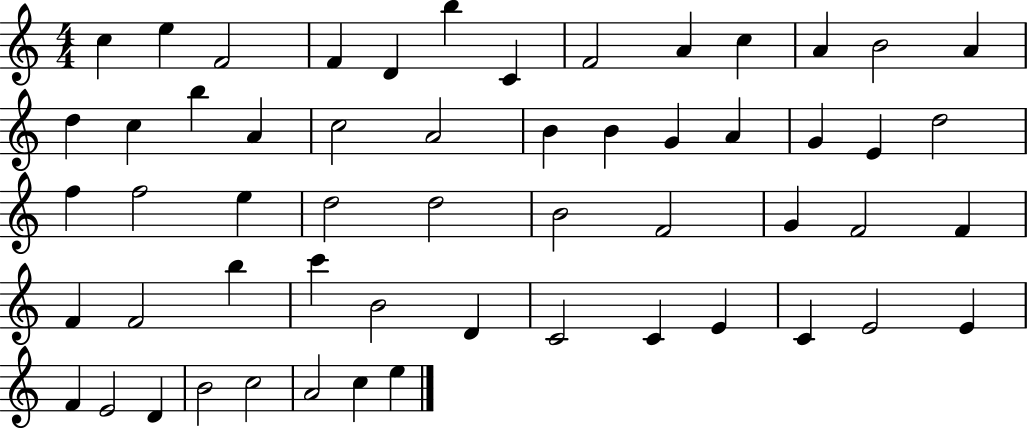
{
  \clef treble
  \numericTimeSignature
  \time 4/4
  \key c \major
  c''4 e''4 f'2 | f'4 d'4 b''4 c'4 | f'2 a'4 c''4 | a'4 b'2 a'4 | \break d''4 c''4 b''4 a'4 | c''2 a'2 | b'4 b'4 g'4 a'4 | g'4 e'4 d''2 | \break f''4 f''2 e''4 | d''2 d''2 | b'2 f'2 | g'4 f'2 f'4 | \break f'4 f'2 b''4 | c'''4 b'2 d'4 | c'2 c'4 e'4 | c'4 e'2 e'4 | \break f'4 e'2 d'4 | b'2 c''2 | a'2 c''4 e''4 | \bar "|."
}